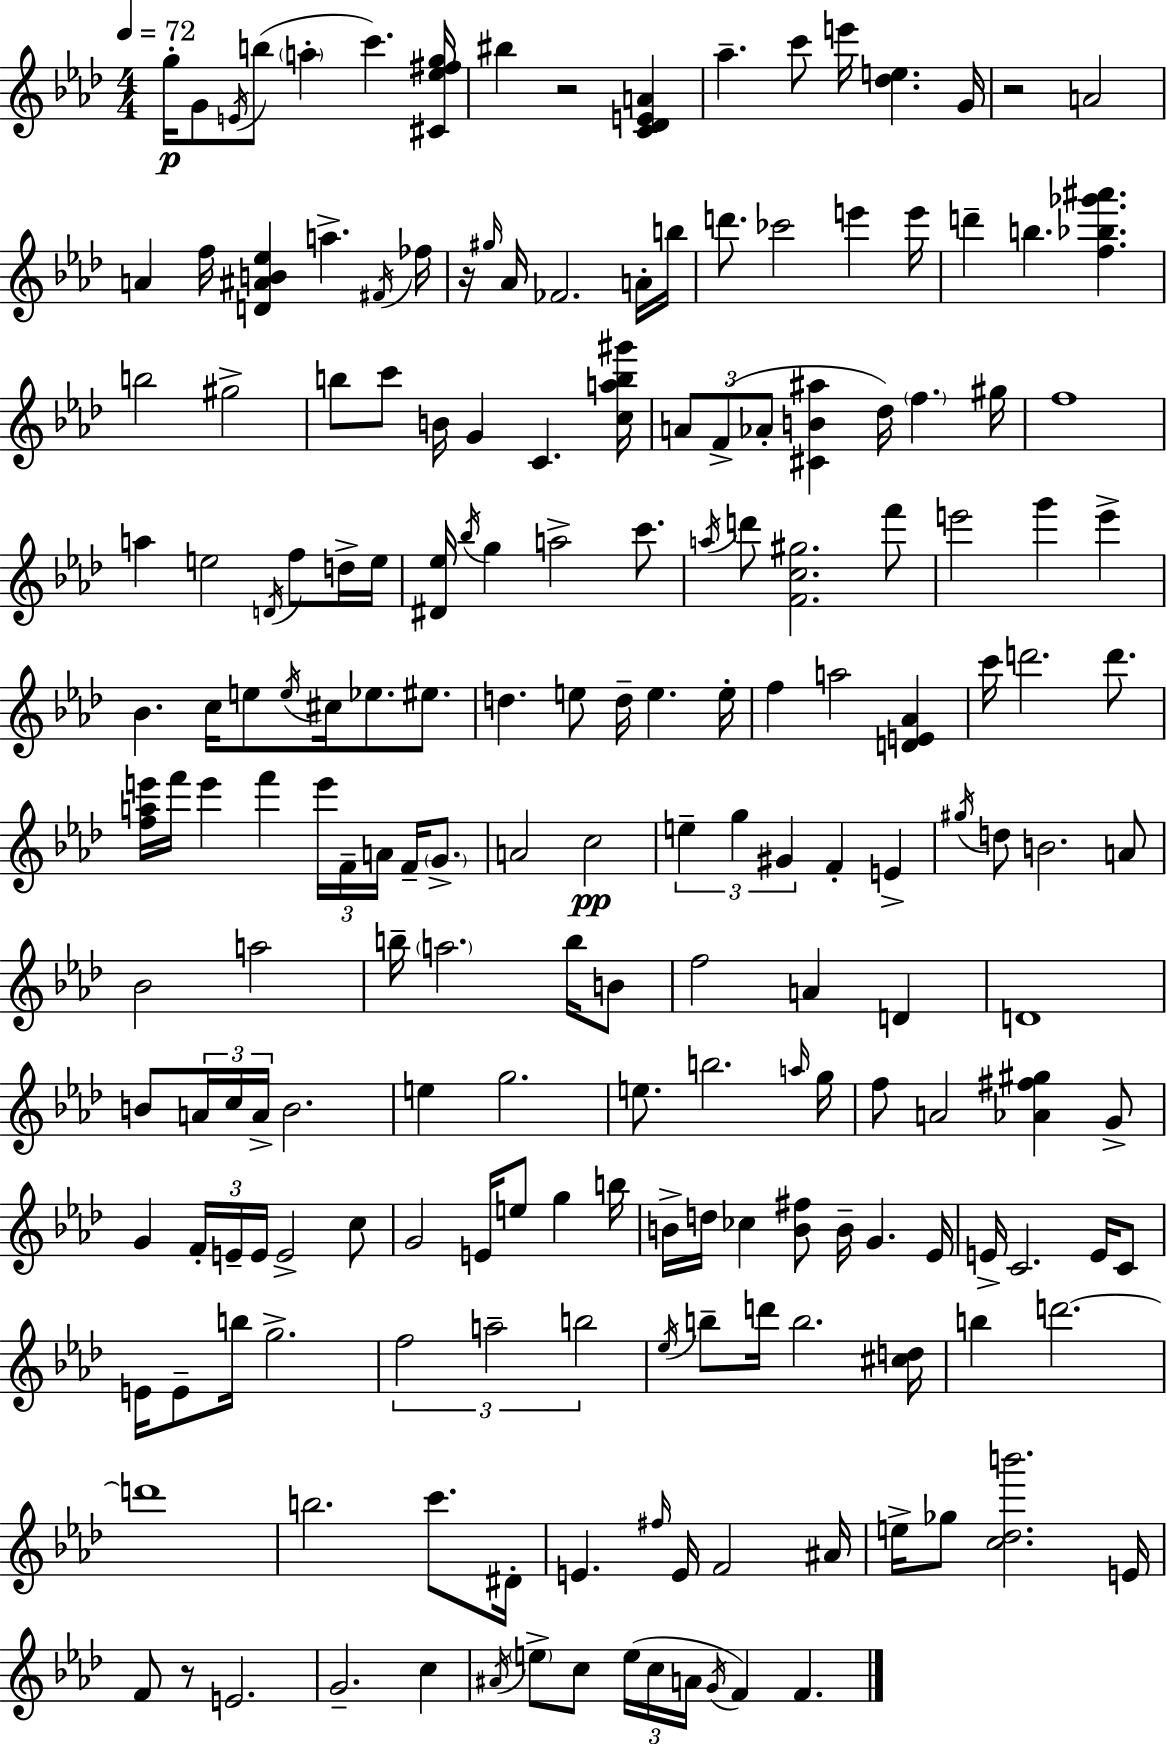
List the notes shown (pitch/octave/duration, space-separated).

G5/s G4/e {E4/s} B5/e A5/q C6/q. [C#4,Eb5,F#5,G5]/s B#5/q R/h [C4,Db4,E4,A4]/q Ab5/q. C6/e E6/s [Db5,E5]/q. G4/s R/h A4/h A4/q F5/s [D4,A#4,B4,Eb5]/q A5/q. {F#4/s} Fb5/s R/s {G#5/s} Ab4/s Fb4/h. A4/s B5/s D6/e. Cb6/h E6/q E6/s D6/q B5/q. [F5,Bb5,Gb6,A#6]/q. B5/h G#5/h B5/e C6/e B4/s G4/q C4/q. [C5,A5,B5,G#6]/s 3(A4/e F4/e Ab4/e) [C#4,B4,A#5]/q Db5/s F5/q. G#5/s F5/w A5/q E5/h {D4/s} F5/e D5/s E5/s [D#4,Eb5]/s {Bb5/s} G5/q A5/h C6/e. {A5/s} D6/e [F4,C5,G#5]/h. F6/e E6/h G6/q E6/q Bb4/q. C5/s E5/e {E5/s} C#5/s Eb5/e. E#5/e. D5/q. E5/e D5/s E5/q. E5/s F5/q A5/h [D4,E4,Ab4]/q C6/s D6/h. D6/e. [F5,A5,E6]/s F6/s E6/q F6/q 3(E6/s F4/s A4/s) F4/s G4/e. A4/h C5/h 3(E5/q G5/q G#4/q) F4/q E4/q {G#5/s} D5/e B4/h. A4/e Bb4/h A5/h B5/s A5/h. B5/s B4/e F5/h A4/q D4/q D4/w B4/e 3(A4/s C5/s A4/s) B4/h. E5/q G5/h. E5/e. B5/h. {A5/s} G5/s F5/e A4/h [Ab4,F#5,G#5]/q G4/e G4/q 3(F4/s E4/s E4/s) E4/h C5/e G4/h E4/s E5/e G5/q B5/s B4/s D5/s Cb5/q [B4,F#5]/e B4/s G4/q. Eb4/s E4/s C4/h. E4/s C4/e E4/s E4/e B5/s G5/h. 3(F5/h A5/h B5/h) {Eb5/s} B5/e D6/s B5/h. [C#5,D5]/s B5/q D6/h. D6/w B5/h. C6/e. D#4/s E4/q. {F#5/s} E4/s F4/h A#4/s E5/s Gb5/e [C5,Db5,B6]/h. E4/s F4/e R/e E4/h. G4/h. C5/q {A#4/s} E5/e C5/e 3(E5/s C5/s A4/s) {G4/s} F4/q F4/q.